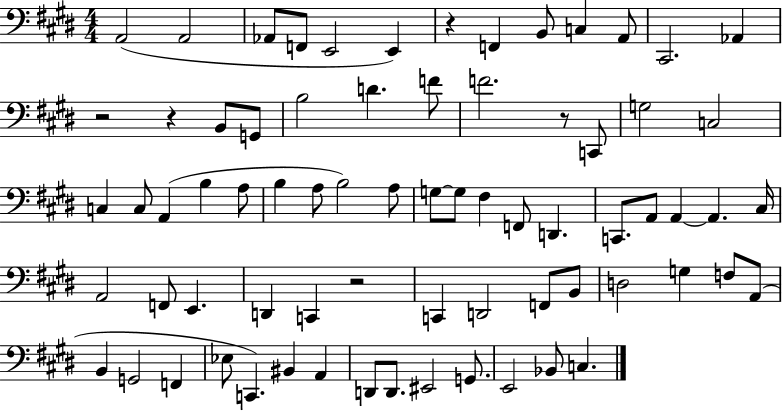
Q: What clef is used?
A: bass